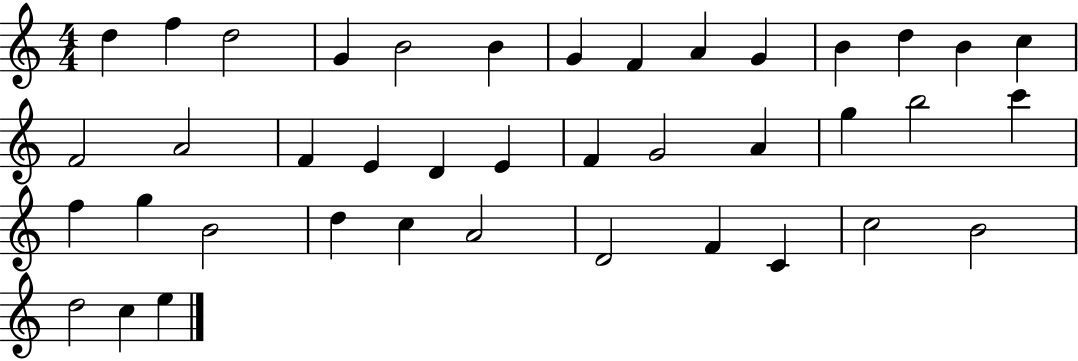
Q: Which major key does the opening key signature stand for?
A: C major